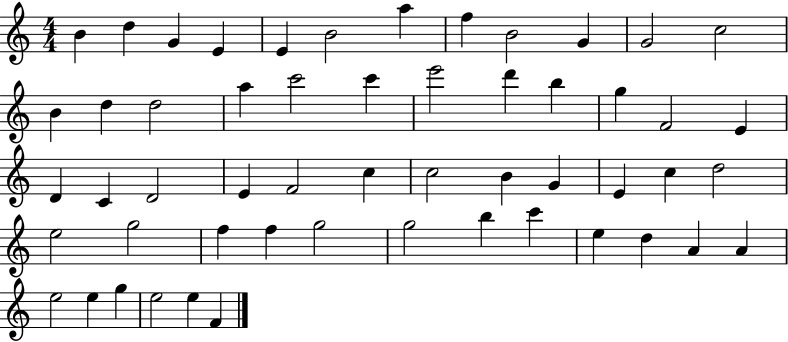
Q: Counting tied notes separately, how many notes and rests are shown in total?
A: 54